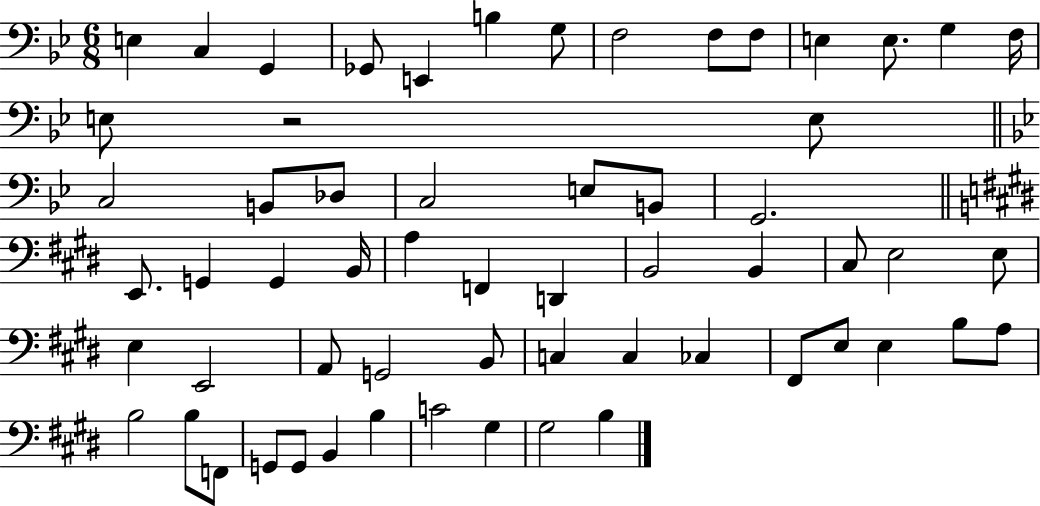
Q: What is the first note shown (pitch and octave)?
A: E3